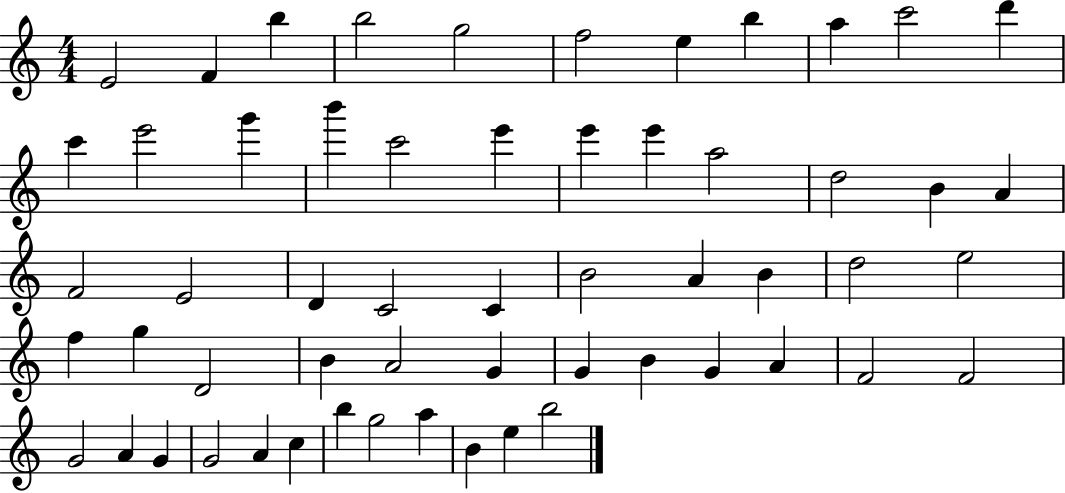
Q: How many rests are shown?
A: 0